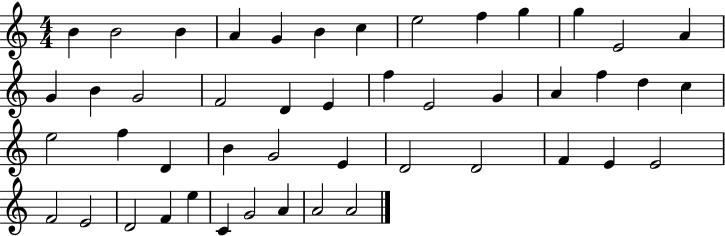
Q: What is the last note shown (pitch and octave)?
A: A4